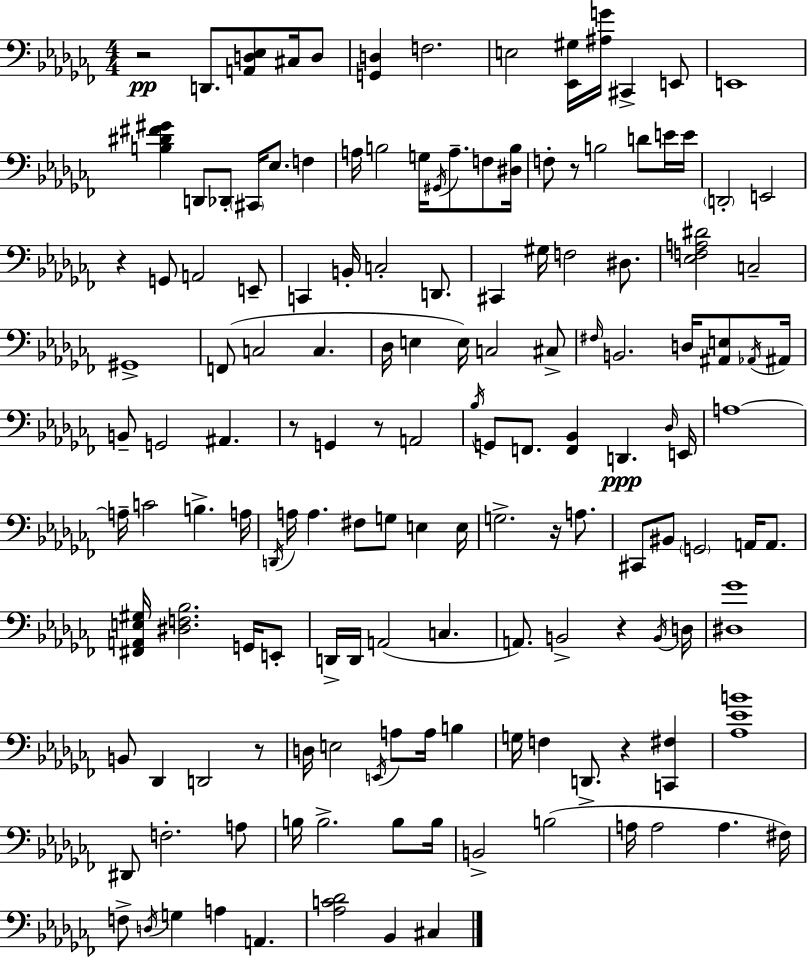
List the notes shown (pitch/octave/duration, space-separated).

R/h D2/e. [A2,D3,Eb3]/e C#3/s D3/e [G2,D3]/q F3/h. E3/h [Eb2,G#3]/s [A#3,G4]/s C#2/q E2/e E2/w [B3,D#4,F#4,G#4]/q D2/e Db2/e C#2/s Eb3/e. F3/q A3/s B3/h G3/s {G#2/s} A3/e. F3/e [D#3,B3]/s F3/e R/e B3/h D4/e E4/s E4/s D2/h E2/h R/q G2/e A2/h E2/e C2/q B2/s C3/h D2/e. C#2/q G#3/s F3/h D#3/e. [Eb3,F3,A3,D#4]/h C3/h G#2/w F2/e C3/h C3/q. Db3/s E3/q E3/s C3/h C#3/e {F#3/s} B2/h. D3/s [A#2,E3]/e {Ab2/s} A#2/s B2/e G2/h A#2/q. R/e G2/q R/e A2/h {Bb3/s} G2/e F2/e. [F2,Bb2]/q D2/q. {Db3/s} E2/s A3/w A3/s C4/h B3/q. A3/s {D2/s} A3/s A3/q. F#3/e G3/e E3/q E3/s G3/h. R/s A3/e. C#2/e B#2/e G2/h A2/s A2/e. [F#2,A2,E3,G#3]/s [D#3,F3,Bb3]/h. G2/s E2/e D2/s D2/s A2/h C3/q. A2/e. B2/h R/q {B2/s} D3/s [D#3,Gb4]/w B2/e Db2/q D2/h R/e D3/s E3/h {E2/s} A3/e A3/s B3/q G3/s F3/q D2/e. R/q [C2,F#3]/q [Ab3,Eb4,B4]/w D#2/e F3/h. A3/e B3/s B3/h. B3/e B3/s B2/h B3/h A3/s A3/h A3/q. F#3/s F3/e {D3/s} G3/q A3/q A2/q. [Ab3,C4,Db4]/h Bb2/q C#3/q